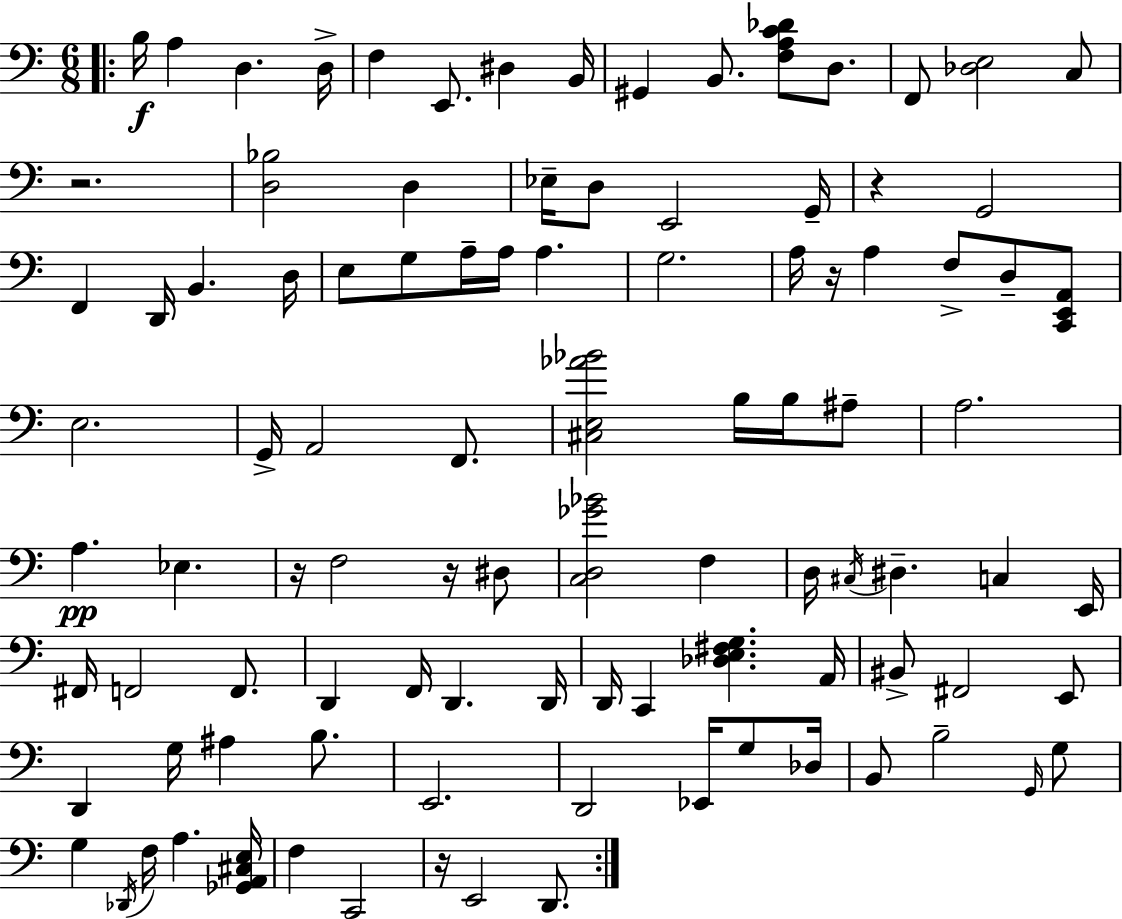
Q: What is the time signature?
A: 6/8